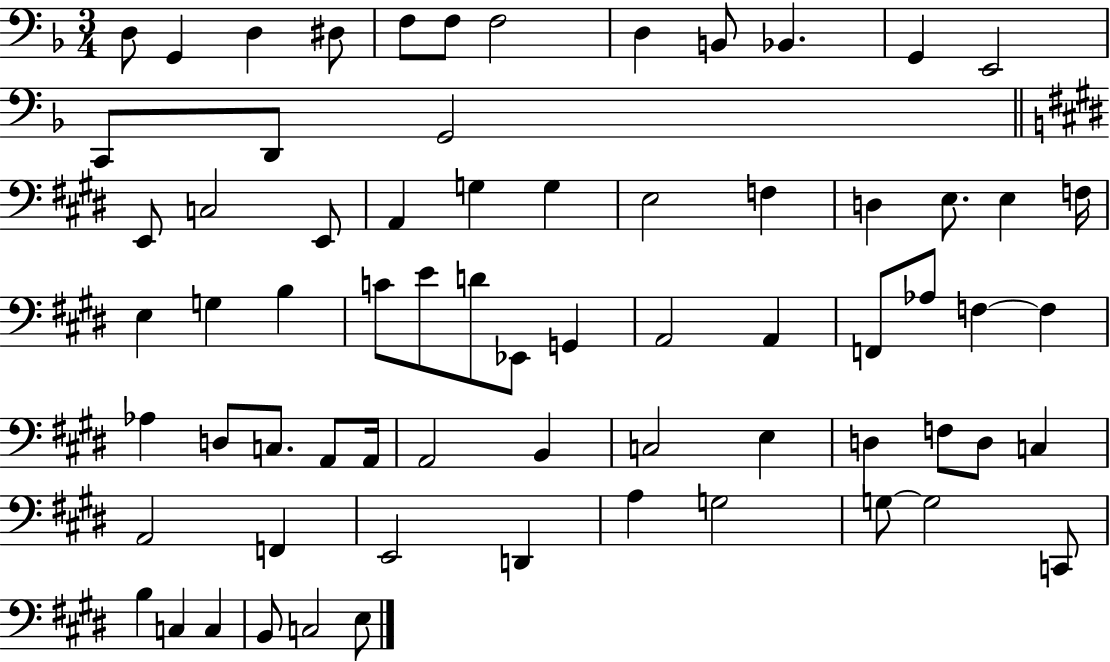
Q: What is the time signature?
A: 3/4